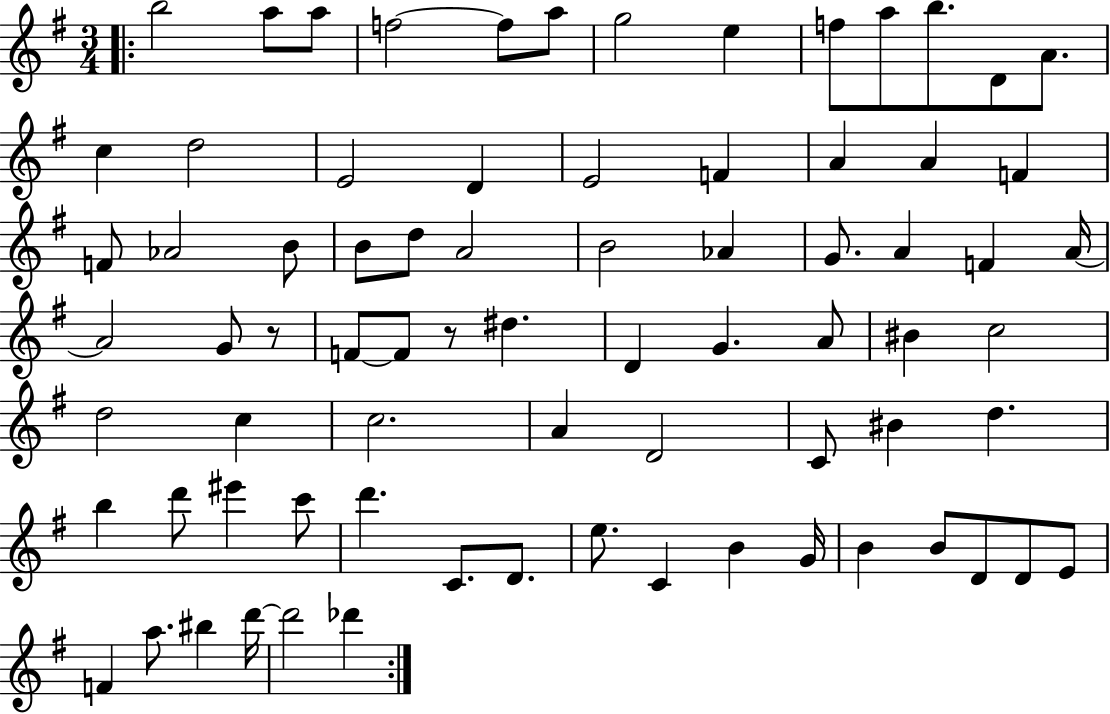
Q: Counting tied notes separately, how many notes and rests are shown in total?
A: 76